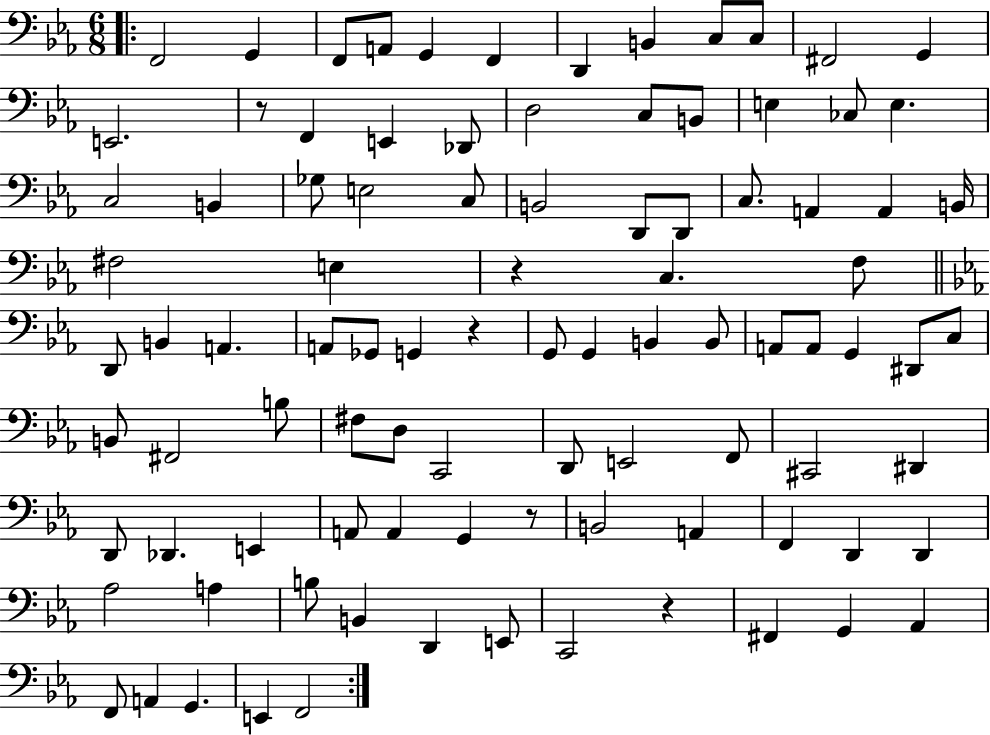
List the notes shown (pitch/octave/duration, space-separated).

F2/h G2/q F2/e A2/e G2/q F2/q D2/q B2/q C3/e C3/e F#2/h G2/q E2/h. R/e F2/q E2/q Db2/e D3/h C3/e B2/e E3/q Cb3/e E3/q. C3/h B2/q Gb3/e E3/h C3/e B2/h D2/e D2/e C3/e. A2/q A2/q B2/s F#3/h E3/q R/q C3/q. F3/e D2/e B2/q A2/q. A2/e Gb2/e G2/q R/q G2/e G2/q B2/q B2/e A2/e A2/e G2/q D#2/e C3/e B2/e F#2/h B3/e F#3/e D3/e C2/h D2/e E2/h F2/e C#2/h D#2/q D2/e Db2/q. E2/q A2/e A2/q G2/q R/e B2/h A2/q F2/q D2/q D2/q Ab3/h A3/q B3/e B2/q D2/q E2/e C2/h R/q F#2/q G2/q Ab2/q F2/e A2/q G2/q. E2/q F2/h